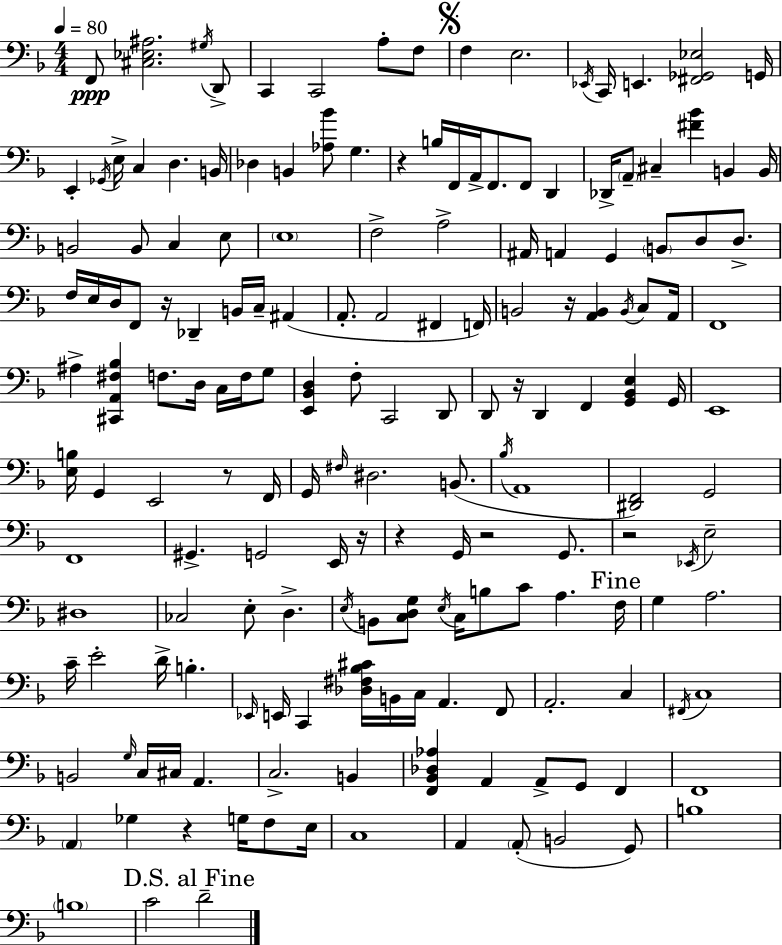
X:1
T:
M:4/4
L:1/8
Q:1/4=80
K:F clef=bass
!ppp!F,, [^C,_E,^A,]6 {/^G,/2} !accent!D,, | C,,2 C,,4 .A, F, !segno!| F,2 E,6 | {/_E,,/2} C,,/2 =E,,3 [^F,,_G,,_E,]4 =G,,/2 |
.E,,2 {/_G,,/2} !accent!E,/2 C,2 D,3 =B,,/2 | _D,2 =B,,2 [_A,_B] G,3 | z2 =B,/2 F,,/2 !accent!A,,/2 F,,3/2 F,, D,,2 | !accent!_D,,/2 !tenuto!A,, !tenuto!^C,2 [^FB]2 =B,,2 =B,,/2 |
=B,,4 =B,, C,2 E, | E,8 | !accent!F,4 !accent!A,4 | ^A,,/2 =A,,2 G,,2 =B,, D, !accent!D,3/2 |
F,/2 E,/2 D,/2 F,, z/2 !tenuto!_D,,2 =B,,/2 !tenuto!C,/2 (^A,,2 | .A,,3/2 A,,4 ^F,,2 =F,,/2) | =B,,4 z/2 [A,,=B,,]2 {/=B,,/2} C, A,,/2 | F,,8 |
!accent!^A,2 [^C,,=A,,^F,B,]2 =F,3/2 D,/2 =C,/2 =F,/2 G, | [E,,B,,D,]2 .F, C,,4 D,, | D,, z/2 D,,2 F,,2 [G,,B,,E,]2 G,,/2 | E,,8 |
[E,=B,]/2 G,,2 E,,4 z F,,/2 | G,,/2 {^F,/2} ^D,6 (=B,,3/2 | {/B,/2} A,,8 | [^D,,F,,]4) G,,4 |
F,,8 | !accent!^G,,3 =G,,4 E,,/2 z/2 | z2 G,,/2 z4 G,,3/2 | z4 {/_E,,/2} !tenuto!=E,4 |
^D,8 | _C,4 .E, !accent!D,3 | {/E,/2} =B,, [C,D,G,] {/E,/2} C,/2 =B, C A,3 F,/2 "^Fine"| G,2 A,6 |
!tenuto!C/2 .E4 !accent!D/2 .=B,3 | {_E,,/2} =E,,/2 C,,2 [_D,^F,B,^C]/2 =B,,/2 =C,/2 A,,3 =F,, | .A,,6 C,2 | {/^F,,/2} C,8 |
=B,,4 {G,/2} C,/2 ^C,/2 A,,3 | !accent!C,6 =B,,2 | [F,,B,,_D,_A,]2 =A,,2 !accent!=A,, G,, F,,2 | F,,8 |
A,,2 _G,2 z2 =G,/2 F, E,/2 | C,8 | A,,2 (.A,, =B,,4 G,,) | =B,8 |
=B,8 | C4 !tenuto!D4 "^D.S. al Fine"|]